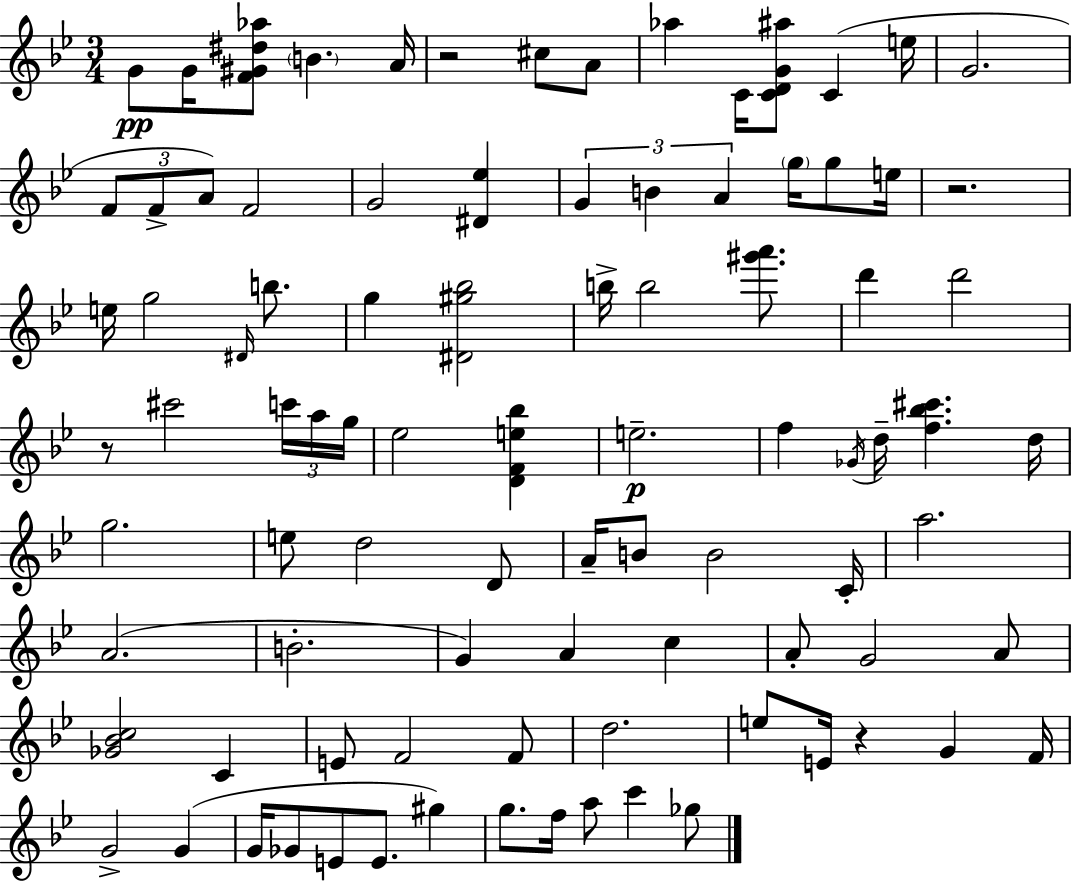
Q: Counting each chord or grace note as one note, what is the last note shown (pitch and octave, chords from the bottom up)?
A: Gb5